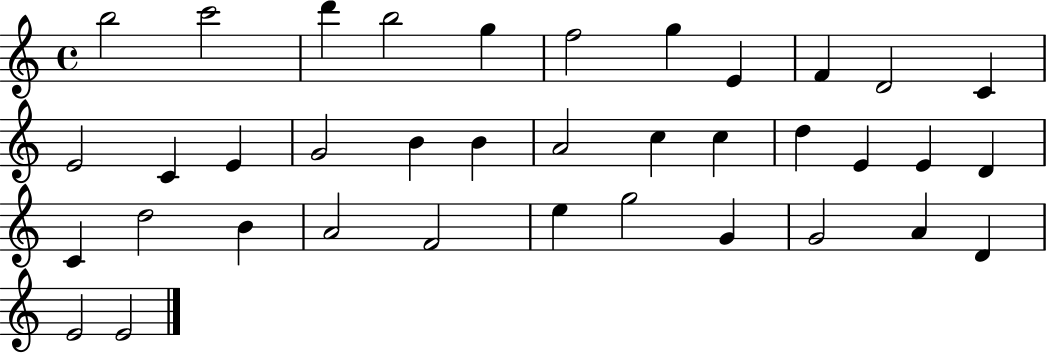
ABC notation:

X:1
T:
M:C
L:1/8
K:C
b4 c'4 | d'2 b4 g2 | f4 g2 E2 | F2 D4 C2 |
E4 C2 E2 | G4 B2 B2 | A4 c2 c2 | d2 E2 E2 D2 |
C2 d4 B2 | A4 F4 | e2 g4 G2 | G4 A2 D2 |
E4 E4 |]